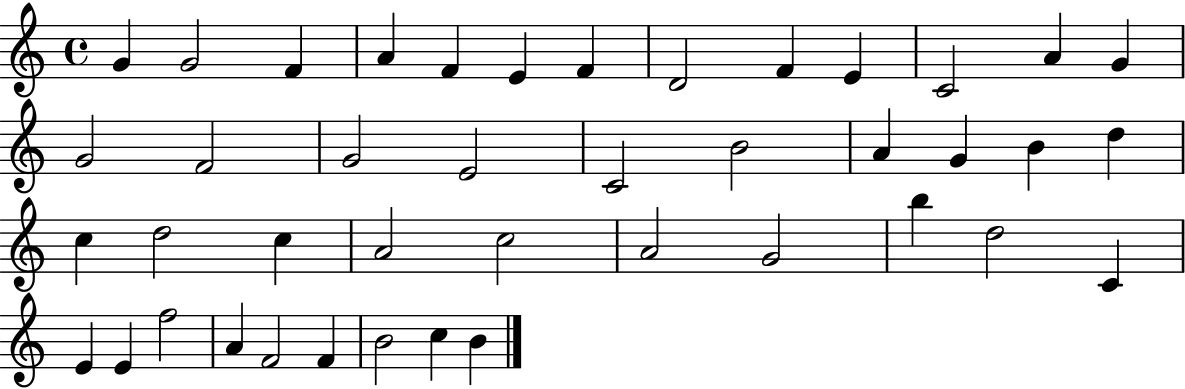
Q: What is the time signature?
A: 4/4